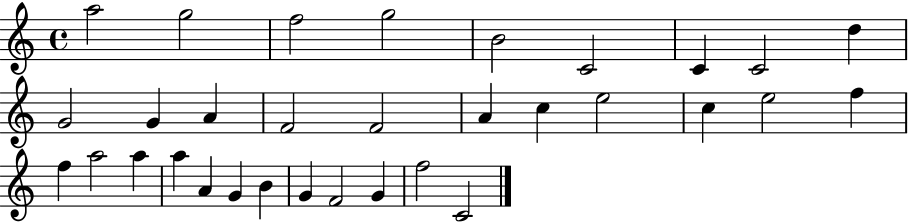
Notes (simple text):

A5/h G5/h F5/h G5/h B4/h C4/h C4/q C4/h D5/q G4/h G4/q A4/q F4/h F4/h A4/q C5/q E5/h C5/q E5/h F5/q F5/q A5/h A5/q A5/q A4/q G4/q B4/q G4/q F4/h G4/q F5/h C4/h